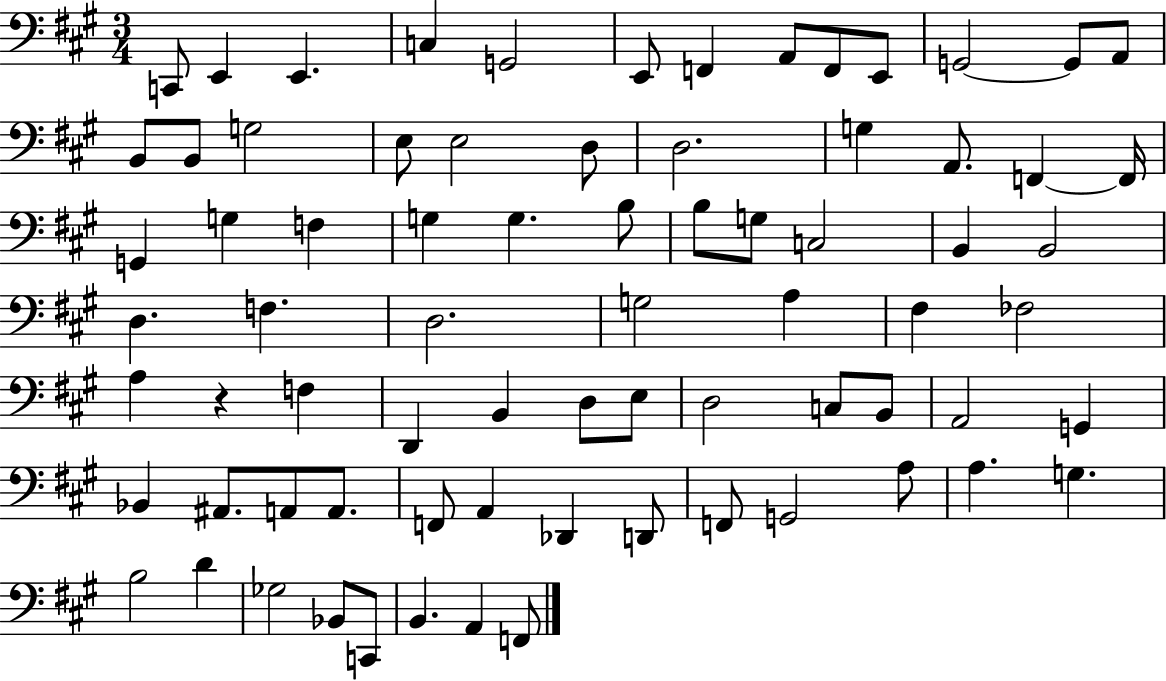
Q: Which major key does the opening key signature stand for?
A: A major